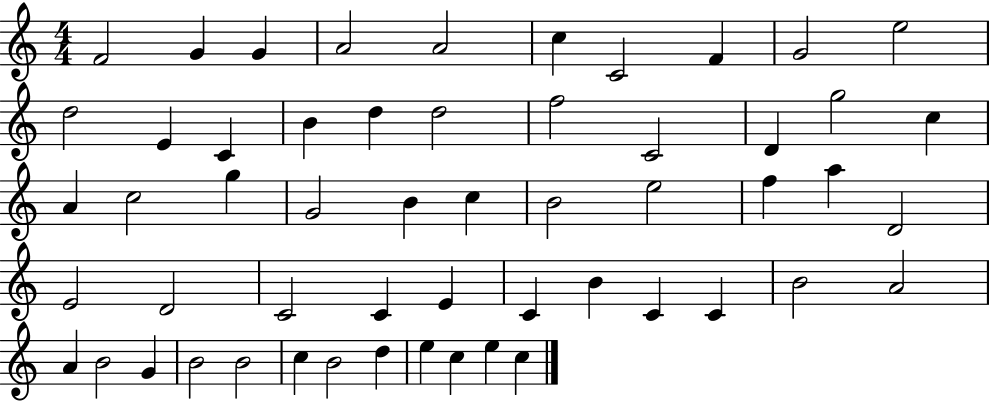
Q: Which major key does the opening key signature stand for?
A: C major